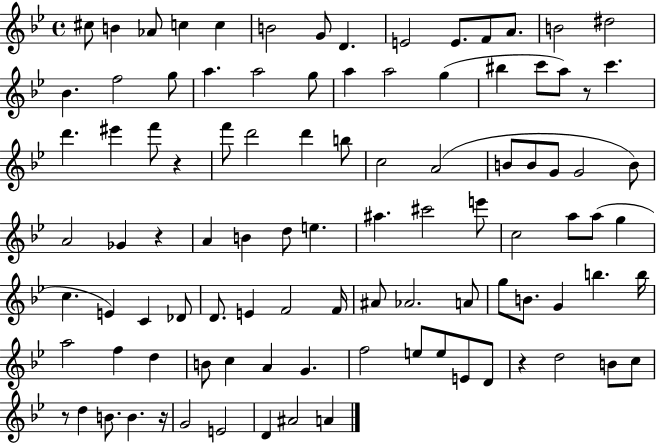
{
  \clef treble
  \time 4/4
  \defaultTimeSignature
  \key bes \major
  cis''8 b'4 aes'8 c''4 c''4 | b'2 g'8 d'4. | e'2 e'8. f'8 a'8. | b'2 dis''2 | \break bes'4. f''2 g''8 | a''4. a''2 g''8 | a''4 a''2 g''4( | bis''4 c'''8 a''8) r8 c'''4. | \break d'''4. eis'''4 f'''8 r4 | f'''8 d'''2 d'''4 b''8 | c''2 a'2( | b'8 b'8 g'8 g'2 b'8) | \break a'2 ges'4 r4 | a'4 b'4 d''8 e''4. | ais''4. cis'''2 e'''8 | c''2 a''8 a''8( g''4 | \break c''4. e'4) c'4 des'8 | d'8. e'4 f'2 f'16 | ais'8 aes'2. a'8 | g''8 b'8. g'4 b''4. b''16 | \break a''2 f''4 d''4 | b'8 c''4 a'4 g'4. | f''2 e''8 e''8 e'8 d'8 | r4 d''2 b'8 c''8 | \break r8 d''4 b'8. b'4. r16 | g'2 e'2 | d'4 ais'2 a'4 | \bar "|."
}